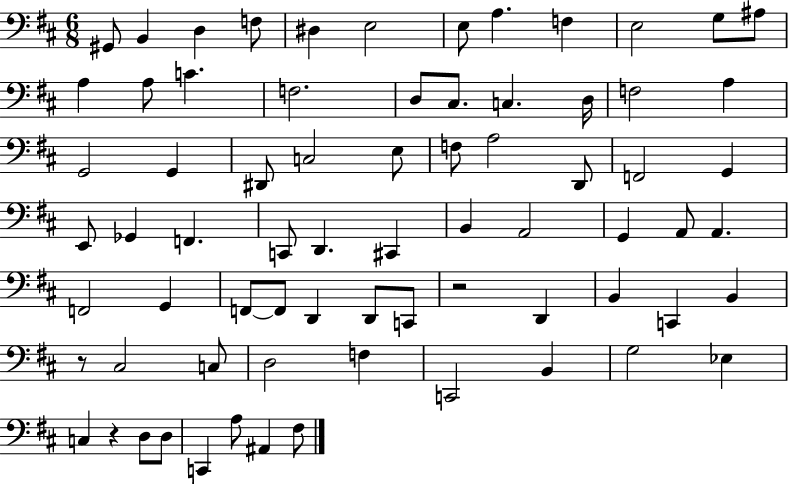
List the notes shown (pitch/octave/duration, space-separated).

G#2/e B2/q D3/q F3/e D#3/q E3/h E3/e A3/q. F3/q E3/h G3/e A#3/e A3/q A3/e C4/q. F3/h. D3/e C#3/e. C3/q. D3/s F3/h A3/q G2/h G2/q D#2/e C3/h E3/e F3/e A3/h D2/e F2/h G2/q E2/e Gb2/q F2/q. C2/e D2/q. C#2/q B2/q A2/h G2/q A2/e A2/q. F2/h G2/q F2/e F2/e D2/q D2/e C2/e R/h D2/q B2/q C2/q B2/q R/e C#3/h C3/e D3/h F3/q C2/h B2/q G3/h Eb3/q C3/q R/q D3/e D3/e C2/q A3/e A#2/q F#3/e